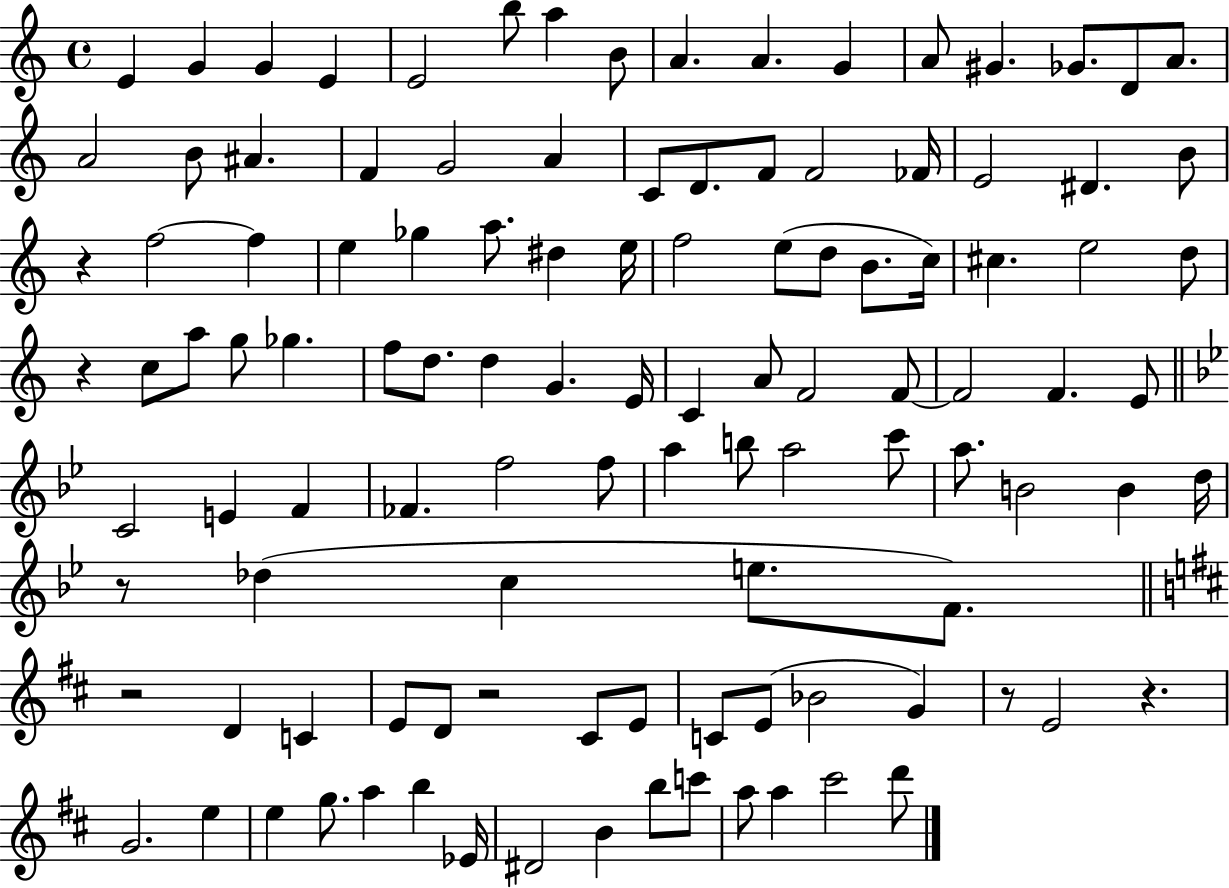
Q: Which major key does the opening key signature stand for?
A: C major